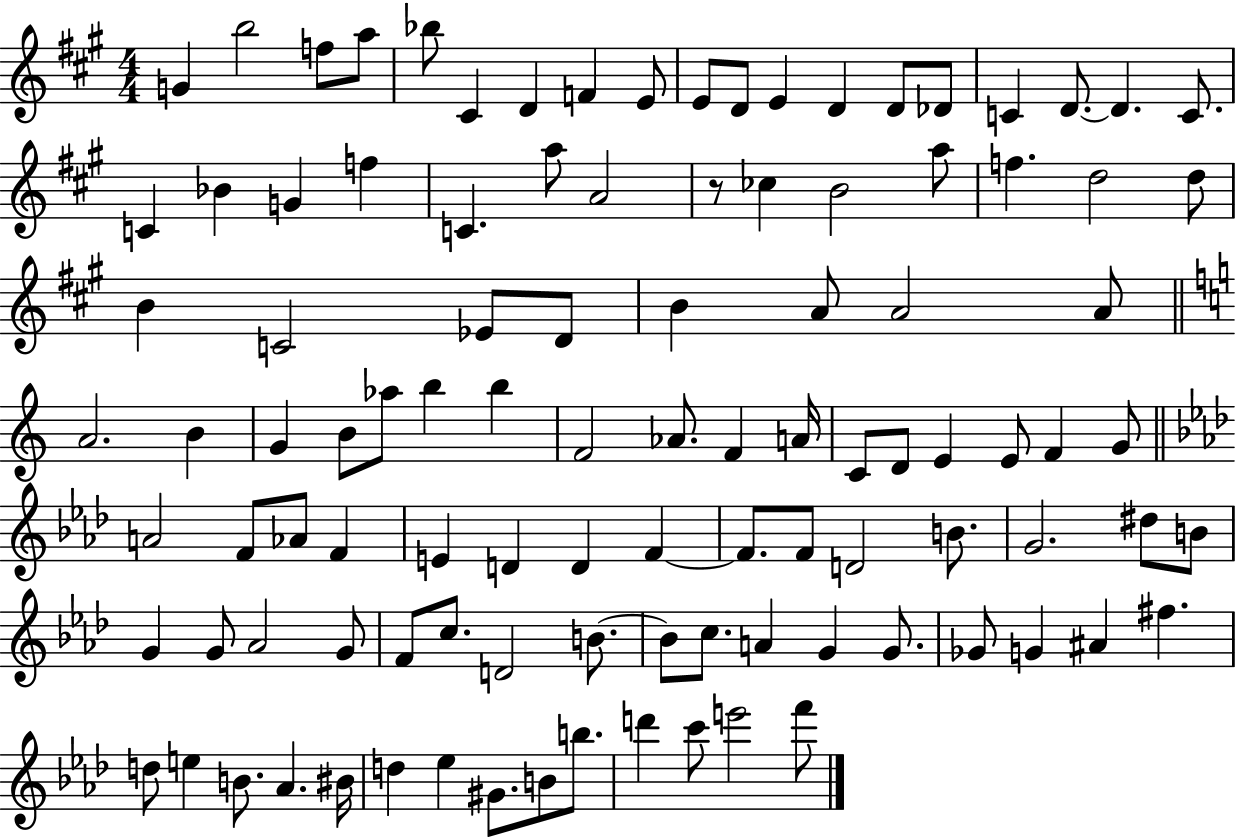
{
  \clef treble
  \numericTimeSignature
  \time 4/4
  \key a \major
  g'4 b''2 f''8 a''8 | bes''8 cis'4 d'4 f'4 e'8 | e'8 d'8 e'4 d'4 d'8 des'8 | c'4 d'8.~ d'4. c'8. | \break c'4 bes'4 g'4 f''4 | c'4. a''8 a'2 | r8 ces''4 b'2 a''8 | f''4. d''2 d''8 | \break b'4 c'2 ees'8 d'8 | b'4 a'8 a'2 a'8 | \bar "||" \break \key c \major a'2. b'4 | g'4 b'8 aes''8 b''4 b''4 | f'2 aes'8. f'4 a'16 | c'8 d'8 e'4 e'8 f'4 g'8 | \break \bar "||" \break \key aes \major a'2 f'8 aes'8 f'4 | e'4 d'4 d'4 f'4~ | f'8. f'8 d'2 b'8. | g'2. dis''8 b'8 | \break g'4 g'8 aes'2 g'8 | f'8 c''8. d'2 b'8.~ | b'8 c''8. a'4 g'4 g'8. | ges'8 g'4 ais'4 fis''4. | \break d''8 e''4 b'8. aes'4. bis'16 | d''4 ees''4 gis'8. b'8 b''8. | d'''4 c'''8 e'''2 f'''8 | \bar "|."
}